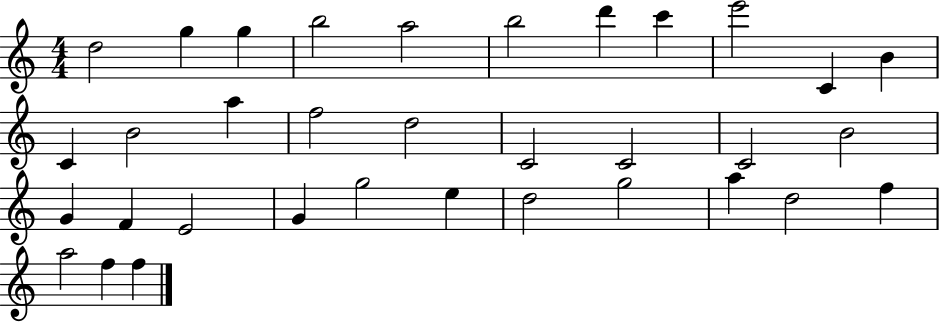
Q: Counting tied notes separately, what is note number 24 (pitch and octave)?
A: G4